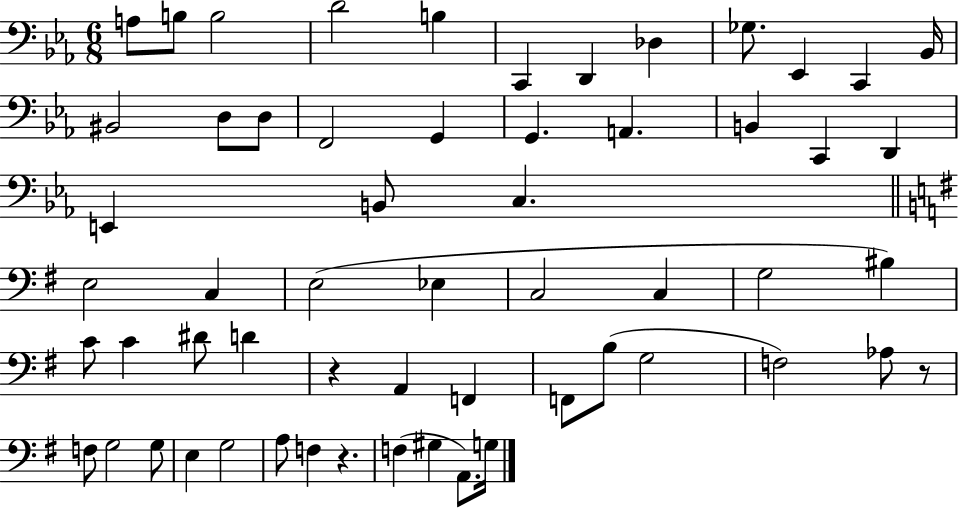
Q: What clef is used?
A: bass